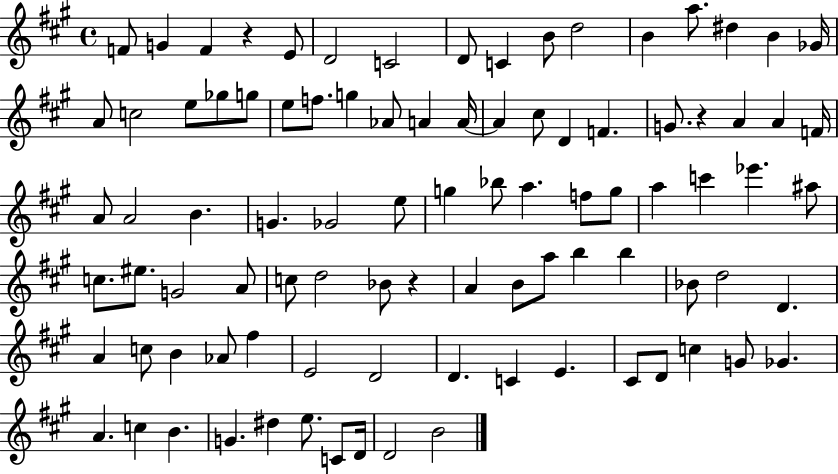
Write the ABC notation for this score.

X:1
T:
M:C
L:1/8
K:A
=F =G2 =F2 z2 E | D4 =C4 | D =C2 B d4 | B2 a3/2 ^d2 B2 _G/2 |
A =c4 e _g =g | e =f3/2 =g2 _A =A2 =A/2- | A2 c D2 =F3 | =G3/2 z2 A2 A2 =F/2 |
A A4 B3 | =G3 _G4 e | =g2 _b a3 =f =g | a2 =c'2 _e'3 ^a |
=c3/2 ^e3/2 =G4 A | =c d4 _B z2 | A2 B a b2 b2 | _B d4 D3 |
A2 =c B2 _A f2 | E4 D4 | D3 =C2 E3 | C D =c2 =G _G3 |
A3 =c2 B3 | =G3 ^d2 e3/2 =C =D/2 | D4 B4 |]